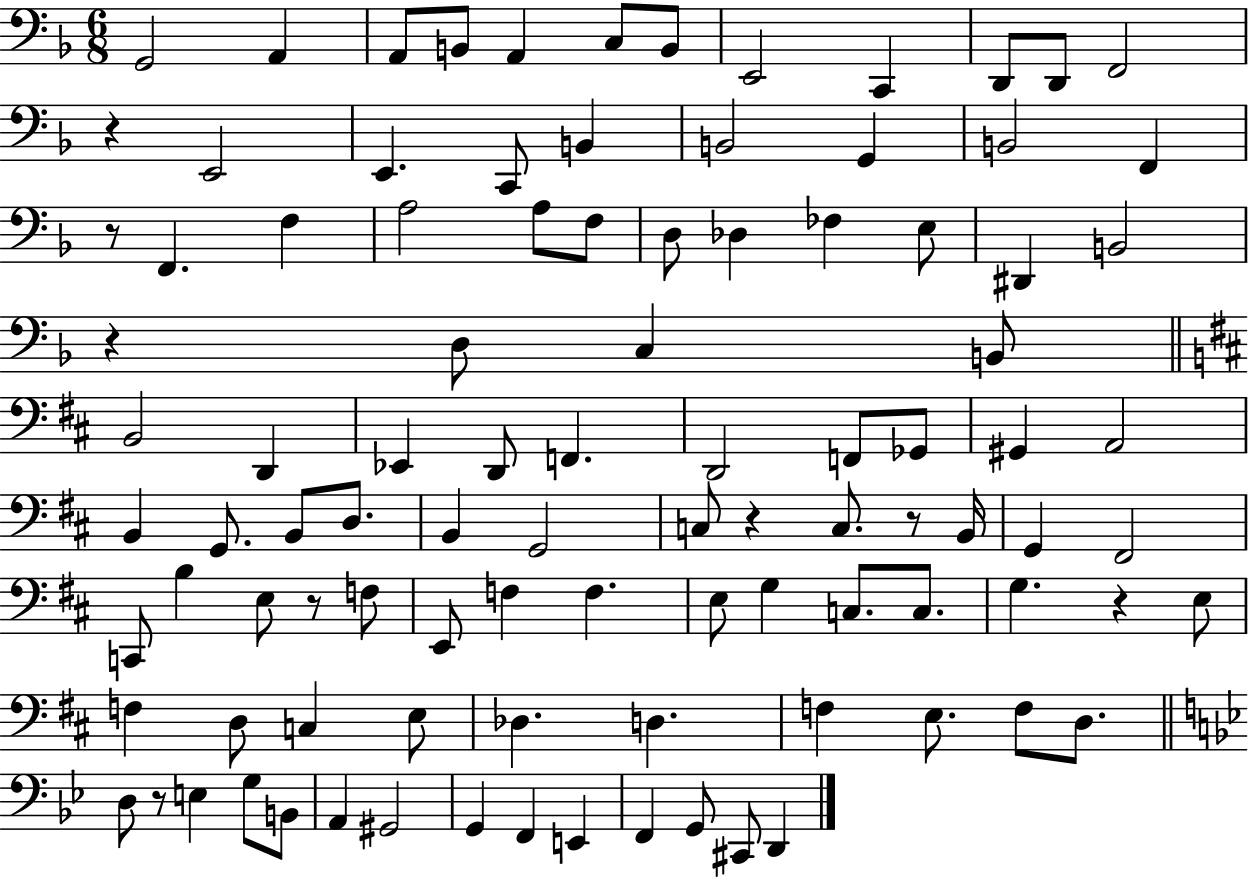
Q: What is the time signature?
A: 6/8